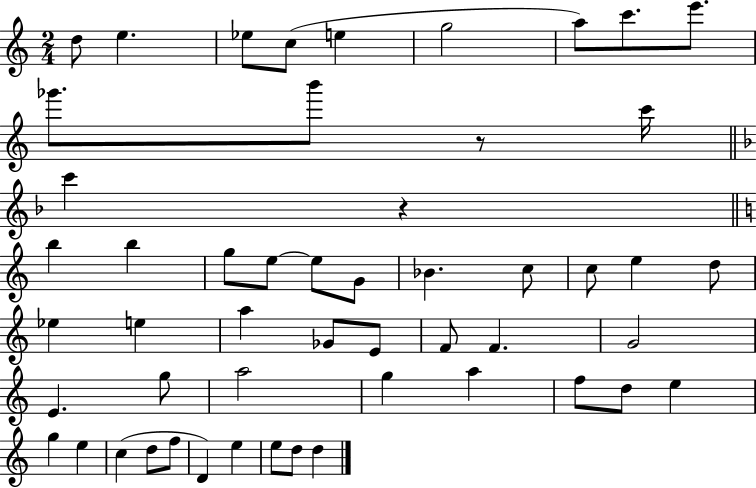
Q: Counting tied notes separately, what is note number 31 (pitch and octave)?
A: F4